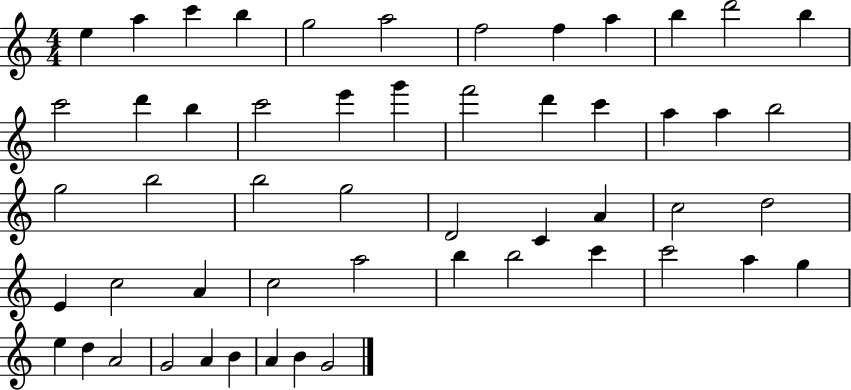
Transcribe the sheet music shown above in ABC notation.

X:1
T:
M:4/4
L:1/8
K:C
e2 a2 c'2 b2 | g4 a4 | f4 f2 a2 | b2 d'4 b2 |
c'4 d'2 b2 | c'4 e'2 g'2 | f'4 d'2 c'2 | a2 a2 b4 |
g4 b4 | b4 g4 | D4 C2 A2 | c4 d4 |
E2 c4 A2 | c4 a4 | b2 b4 c'2 | c'4 a2 g2 |
e2 d2 A4 | G4 A2 B2 | A2 B2 G4 |]